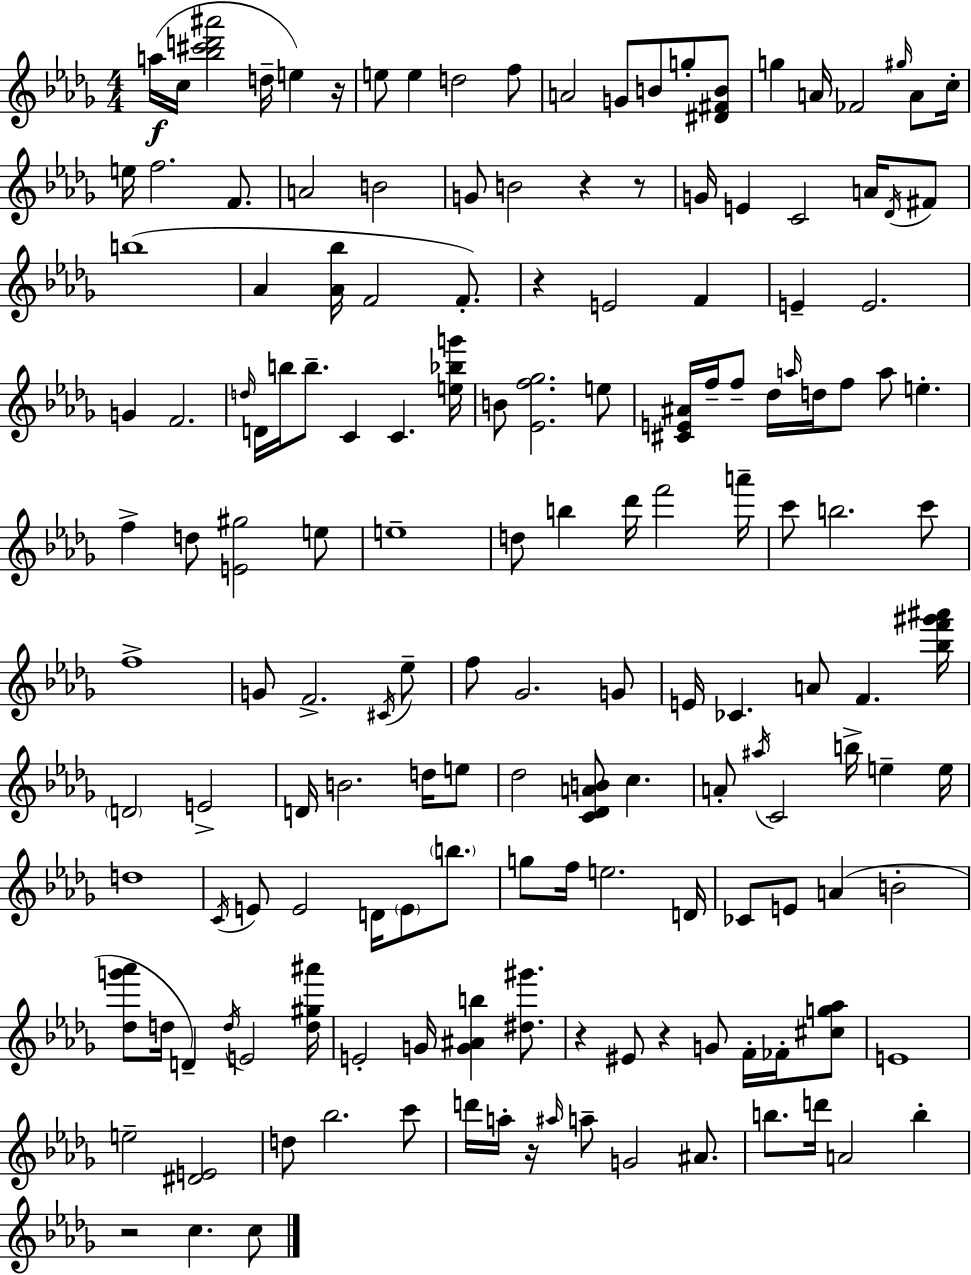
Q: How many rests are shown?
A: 8